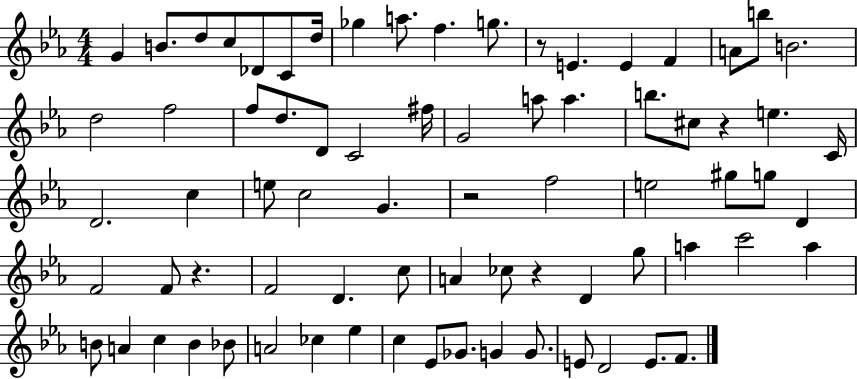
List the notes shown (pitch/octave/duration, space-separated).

G4/q B4/e. D5/e C5/e Db4/e C4/e D5/s Gb5/q A5/e. F5/q. G5/e. R/e E4/q. E4/q F4/q A4/e B5/e B4/h. D5/h F5/h F5/e D5/e. D4/e C4/h F#5/s G4/h A5/e A5/q. B5/e. C#5/e R/q E5/q. C4/s D4/h. C5/q E5/e C5/h G4/q. R/h F5/h E5/h G#5/e G5/e D4/q F4/h F4/e R/q. F4/h D4/q. C5/e A4/q Cb5/e R/q D4/q G5/e A5/q C6/h A5/q B4/e A4/q C5/q B4/q Bb4/e A4/h Cb5/q Eb5/q C5/q Eb4/e Gb4/e. G4/q G4/e. E4/e D4/h E4/e. F4/e.